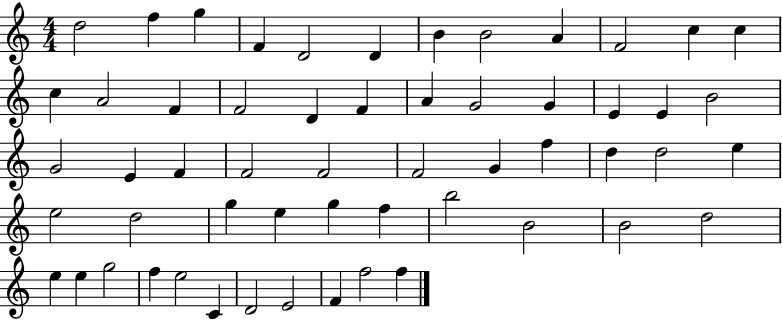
X:1
T:
M:4/4
L:1/8
K:C
d4 f2 g2 | F2 D4 D2 | B2 B4 A2 | F4 c2 c2 |
c2 A4 F2 | F4 D2 F2 | A2 G4 G2 | E2 E2 B4 |
G4 E2 F2 | F4 F4 | F4 G2 f2 | d2 d4 e2 |
e4 d4 | g2 e2 g2 f2 | b4 B4 | B4 d4 |
e2 e2 g4 | f2 e4 C2 | D4 E4 | F2 f4 f2 |]